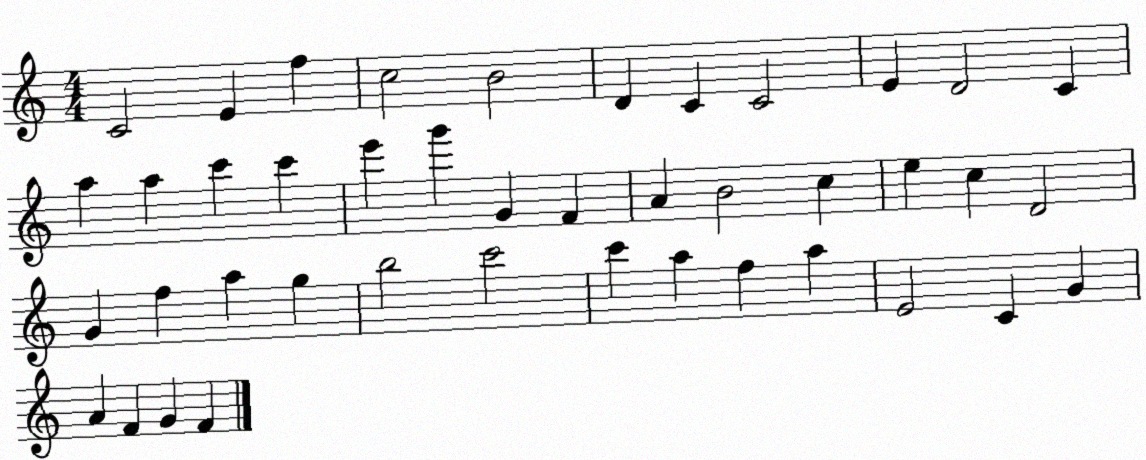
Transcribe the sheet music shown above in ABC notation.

X:1
T:
M:4/4
L:1/8
K:C
C4 E2 f2 | c4 B4 | D2 C2 C4 | E2 D4 C2 |
a2 a2 c'2 c'2 | e'2 g'2 G2 F2 | A2 B4 c2 | e2 c2 D4 |
G2 f2 a2 g2 | b4 c'4 | c'2 a2 f2 a2 | E4 C2 G2 |
A2 F2 G2 F2 |]